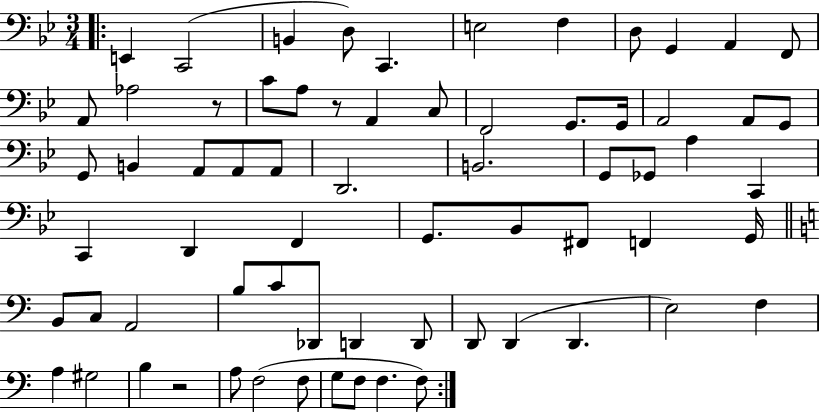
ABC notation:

X:1
T:
M:3/4
L:1/8
K:Bb clef=bass
|: =E,,2 (C,,4 | =B,,2 D,) C,,3 | =E,4 F,2 | D, G,,2 A,,2 F,, |
A,, _A,4 z | C A, z A,,2 C, | F,,4 G,,3/2 G,,/2 | A,,4 A,, G,, |
G,, =B,,2 A,, A,, A,, | D,,6 | =B,,6 | G,, _G,, A,2 C,,2 |
C,,2 D,,2 F,,2 | G,,3/2 B,, ^F,, =F,,2 G,,/2 ||
K:C clef=bass
B,, C, A,,4 | B, C _D,, =D,,2 =D,, | D,, (D,,2 D,,3 | E,4) F,2 |
A,2 ^G,4 | B,2 z4 | A, (F,4 F, | G, F, F,3 F,) :|